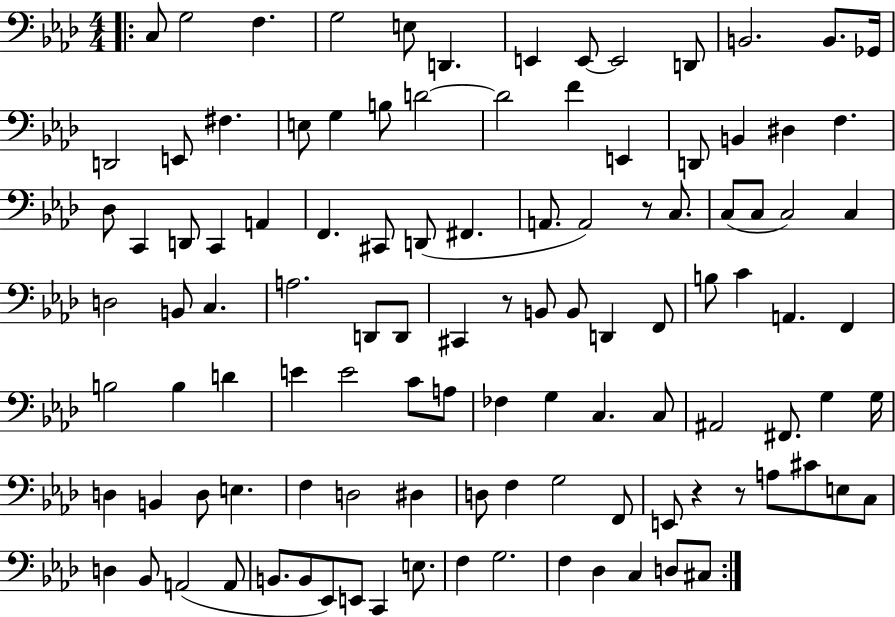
C3/e G3/h F3/q. G3/h E3/e D2/q. E2/q E2/e E2/h D2/e B2/h. B2/e. Gb2/s D2/h E2/e F#3/q. E3/e G3/q B3/e D4/h D4/h F4/q E2/q D2/e B2/q D#3/q F3/q. Db3/e C2/q D2/e C2/q A2/q F2/q. C#2/e D2/e F#2/q. A2/e. A2/h R/e C3/e. C3/e C3/e C3/h C3/q D3/h B2/e C3/q. A3/h. D2/e D2/e C#2/q R/e B2/e B2/e D2/q F2/e B3/e C4/q A2/q. F2/q B3/h B3/q D4/q E4/q E4/h C4/e A3/e Fb3/q G3/q C3/q. C3/e A#2/h F#2/e. G3/q G3/s D3/q B2/q D3/e E3/q. F3/q D3/h D#3/q D3/e F3/q G3/h F2/e E2/e R/q R/e A3/e C#4/e E3/e C3/e D3/q Bb2/e A2/h A2/e B2/e. B2/e Eb2/e E2/e C2/q E3/e. F3/q G3/h. F3/q Db3/q C3/q D3/e C#3/e